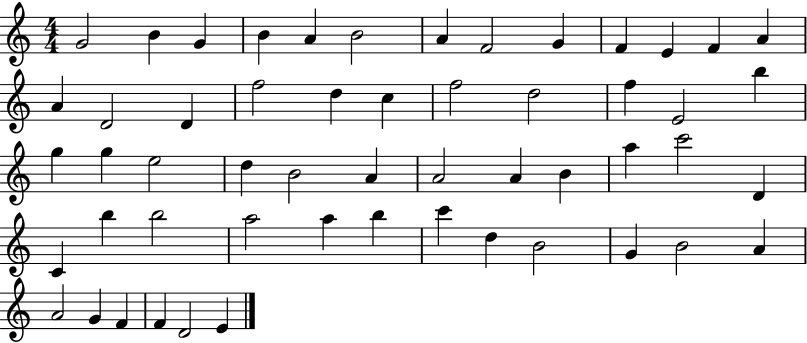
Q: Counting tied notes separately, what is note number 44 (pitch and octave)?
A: D5